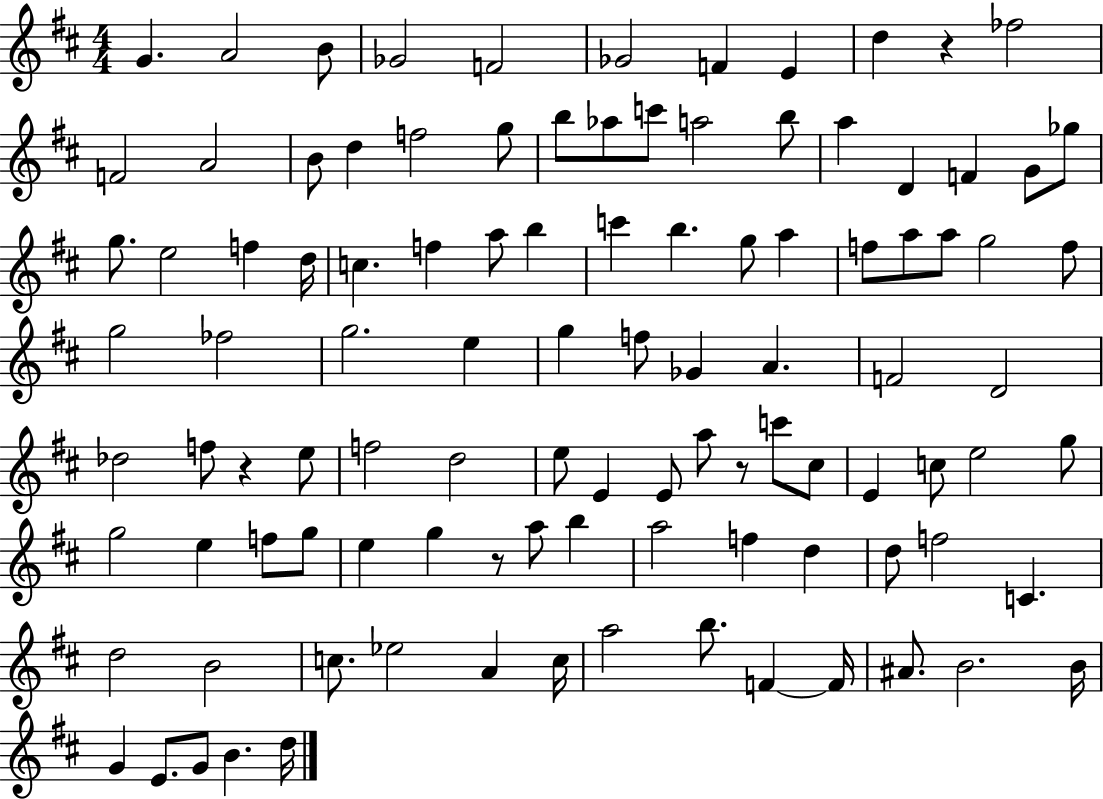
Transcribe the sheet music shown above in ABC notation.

X:1
T:
M:4/4
L:1/8
K:D
G3 A4 B | _G4 =F4 | _G4 =F2 E2 | d2 z2 _f4 |
=F4 A4 | B d2 =f4 g | b _a =c' =a4 b | a2 D2 =F2 G _g |
g3/2 e4 =f2 d/2 | =c3 =f2 a b2 | =c'2 b3 g a2 | =f a a g4 =f |
g4 _f4 | g6 e2 | g2 =f _G2 A3 | =F4 D4 |
_d4 =f z2 e | =f4 d4 | e E2 E a z =c' ^c | E2 =c e4 g |
g4 e2 =f g | e2 g2 z a b2 | a4 =f2 d2 | d =f4 =C3 |
d4 B4 | =c3/2 _e4 A2 =c/2 | a4 b3/2 =F2- =F/2 | ^A3/2 B6 B/2 |
G2 E3/2 G B3 d/2 |]